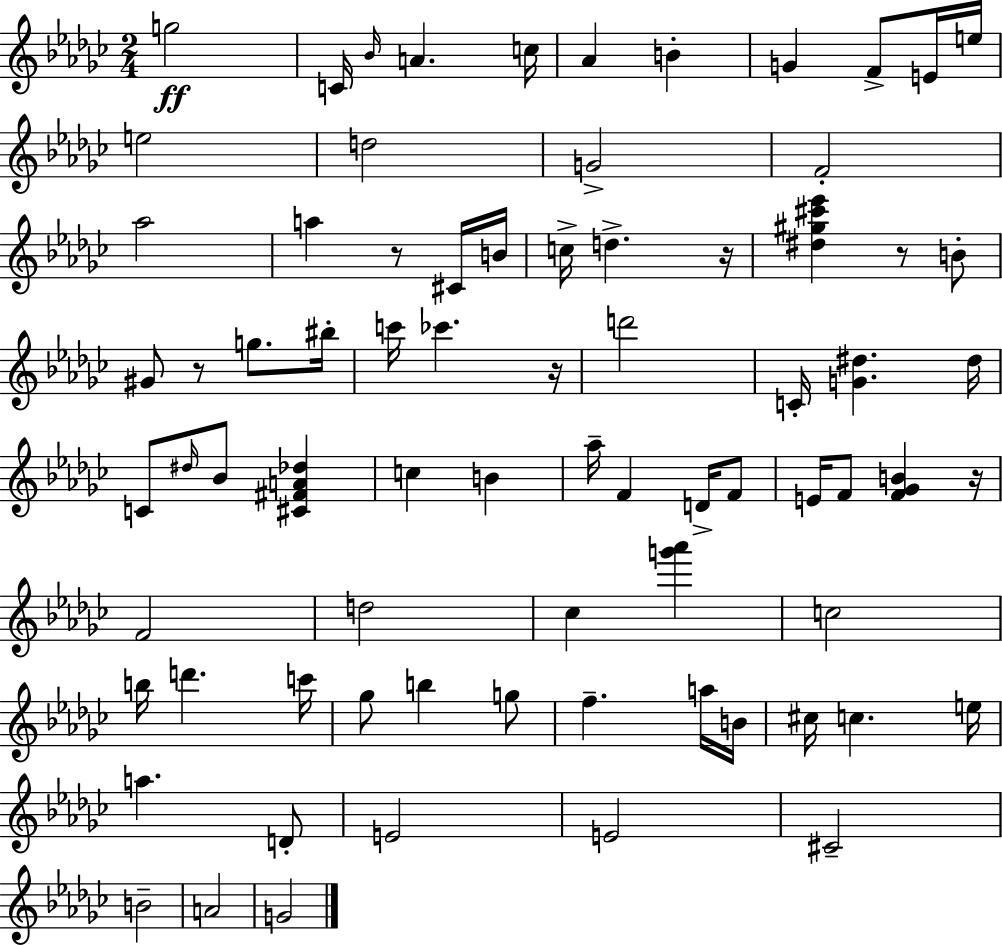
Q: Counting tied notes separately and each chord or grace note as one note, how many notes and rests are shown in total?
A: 76